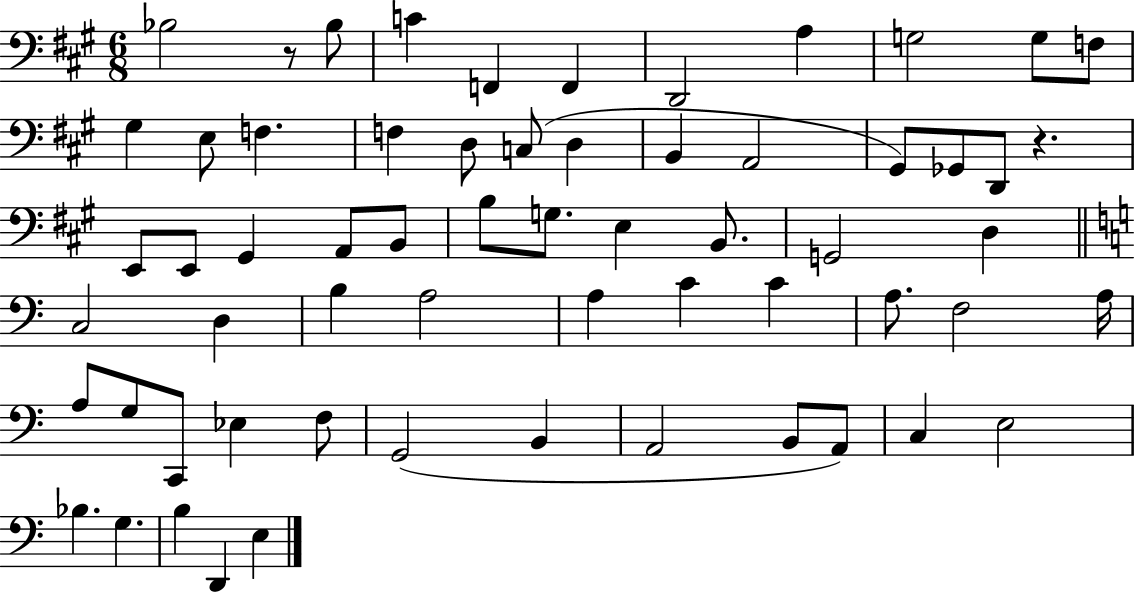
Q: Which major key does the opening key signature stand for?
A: A major